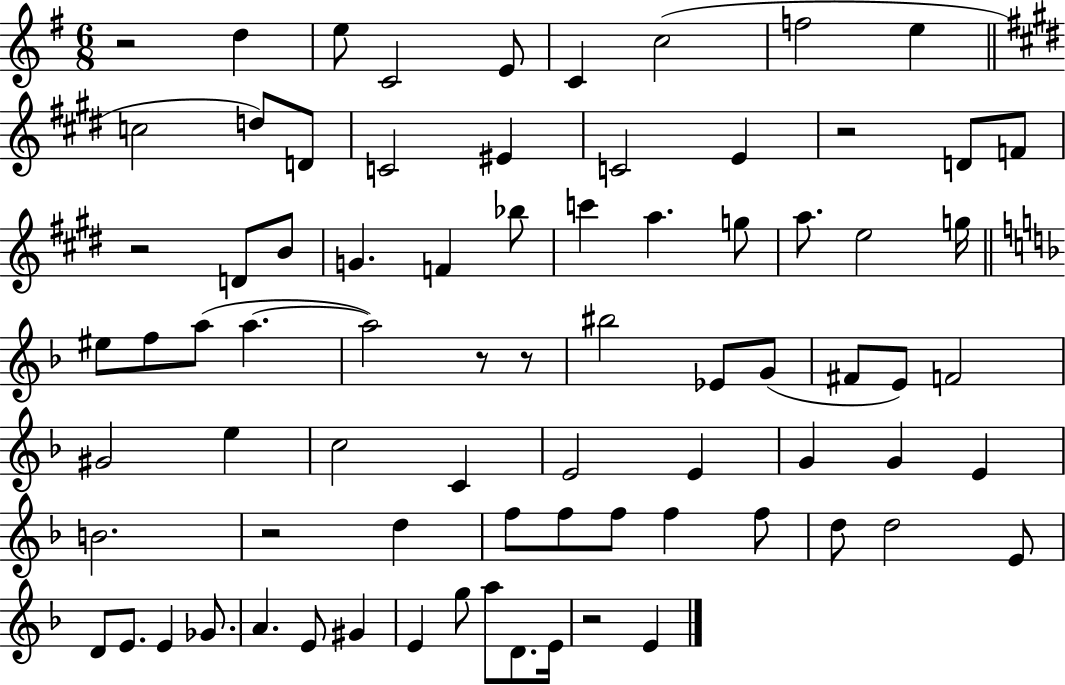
{
  \clef treble
  \numericTimeSignature
  \time 6/8
  \key g \major
  r2 d''4 | e''8 c'2 e'8 | c'4 c''2( | f''2 e''4 | \break \bar "||" \break \key e \major c''2 d''8) d'8 | c'2 eis'4 | c'2 e'4 | r2 d'8 f'8 | \break r2 d'8 b'8 | g'4. f'4 bes''8 | c'''4 a''4. g''8 | a''8. e''2 g''16 | \break \bar "||" \break \key f \major eis''8 f''8 a''8( a''4.~ | a''2) r8 r8 | bis''2 ees'8 g'8( | fis'8 e'8) f'2 | \break gis'2 e''4 | c''2 c'4 | e'2 e'4 | g'4 g'4 e'4 | \break b'2. | r2 d''4 | f''8 f''8 f''8 f''4 f''8 | d''8 d''2 e'8 | \break d'8 e'8. e'4 ges'8. | a'4. e'8 gis'4 | e'4 g''8 a''8 d'8. e'16 | r2 e'4 | \break \bar "|."
}